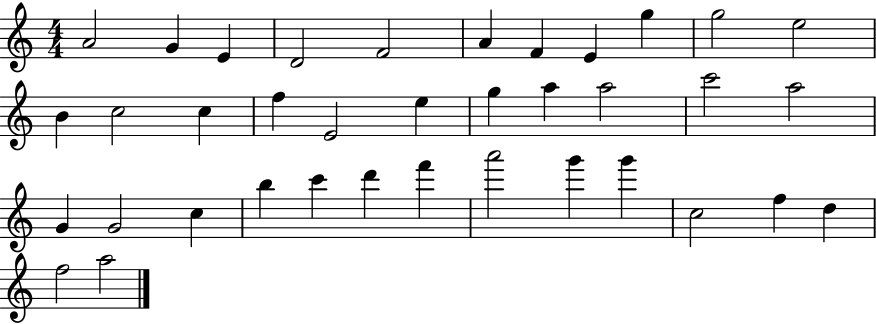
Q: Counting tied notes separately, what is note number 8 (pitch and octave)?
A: E4